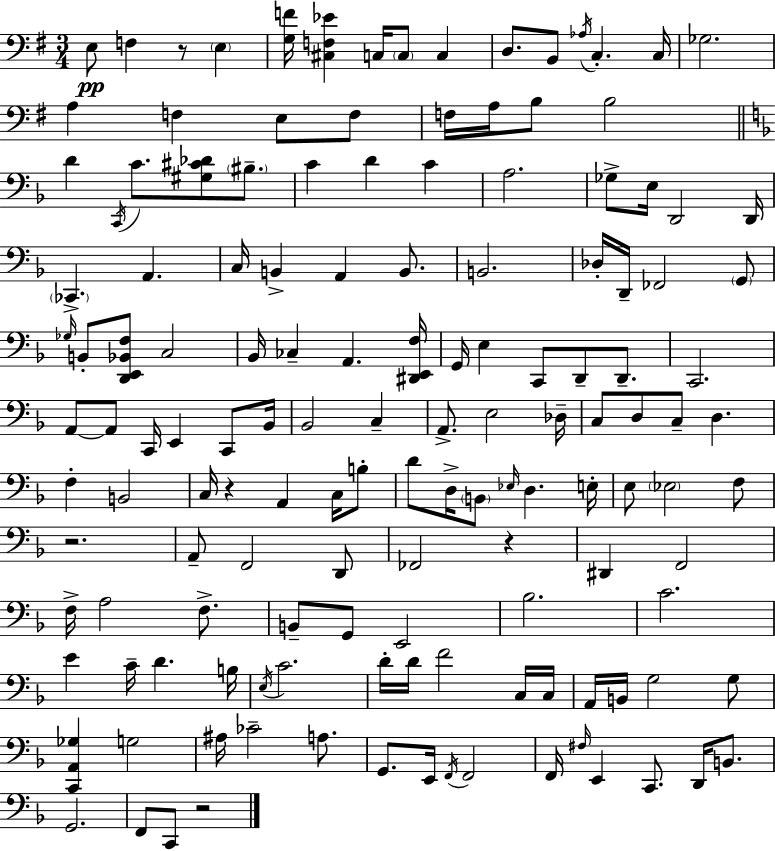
X:1
T:
M:3/4
L:1/8
K:G clef=bass
!pp!E, =F,2 z E,2 | [G,=F]/2 [^C,=F,_E]2 =C,/2 =C, =C,2 | D,3/2 B,, {/_A,/2} .C,3 C,/2 | _G,6 |
A,2 =F,2 E, =F, | =F,/2 A,/2 B, B,4 ||
K:F clef=bass
D2 {/C,,/2} C3/2 [^G,^C_D] !tenuto!^B,3/2 | C2 D2 C2 | A,6 | !accent!_G, E,/2 D,,4 D,,/2 |
!accent!_C,,3 A,,3 | C,/2 !accent!=B,,2 A,,2 =B,,3/2 | =B,,6 | ._D,/2 !tenuto!=D,,/2 _F,,4 G,, |
{_G,/2} .=B,, [D,,E,,_B,,F,] C,4 | B,,/2 !tenuto!_C,2 A,,3 [^D,,E,,F,]/2 | G,,/2 E,2 C,, !tenuto!D,, !tenuto!D,,3/2 | C,,6 |
A,,- A,, C,,/2 E,,2 C,, B,,/2 | B,,4 !tenuto!C,2 | !accent!A,,3/2 E,4 !tenuto!_D,/2 | C, D, !tenuto!C, D,3 |
.F,2 =B,,4 | C,/2 z2 A,,2 C,/2 .=B, | D !accent!D,/2 =B,, {_E,/2} D,3 .=E,/2 | E, _E,4 F, |
z6 | !tenuto!A,, F,,4 D,, | _F,,4 z2 | ^D,,2 F,,4 |
!accent!F,/2 A,4 !accent!F,3/2 | !tenuto!=B,, G,, E,,4 | B,6 | C6 |
E2 !tenuto!C/2 D3 =B,/2 | {/E,/2} C6 | .D/2 D/2 F4 C,/2 C,/2 | A,,/2 =B,,/2 G,4 G, |
[C,,A,,_G,]2 =G,4 | ^A,/2 !tenuto!_C4 =A,3/2 | G,,3/2 E,,/2 {/F,,/2} F,,4 | F,,/2 {^F,/2} E,,2 C,,3/2 D,,/2 =B,,3/2 |
G,,6 | F,, C,, z4 |]